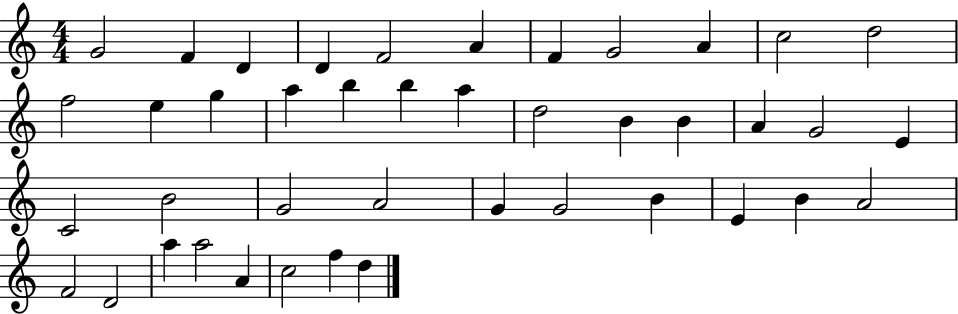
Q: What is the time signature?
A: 4/4